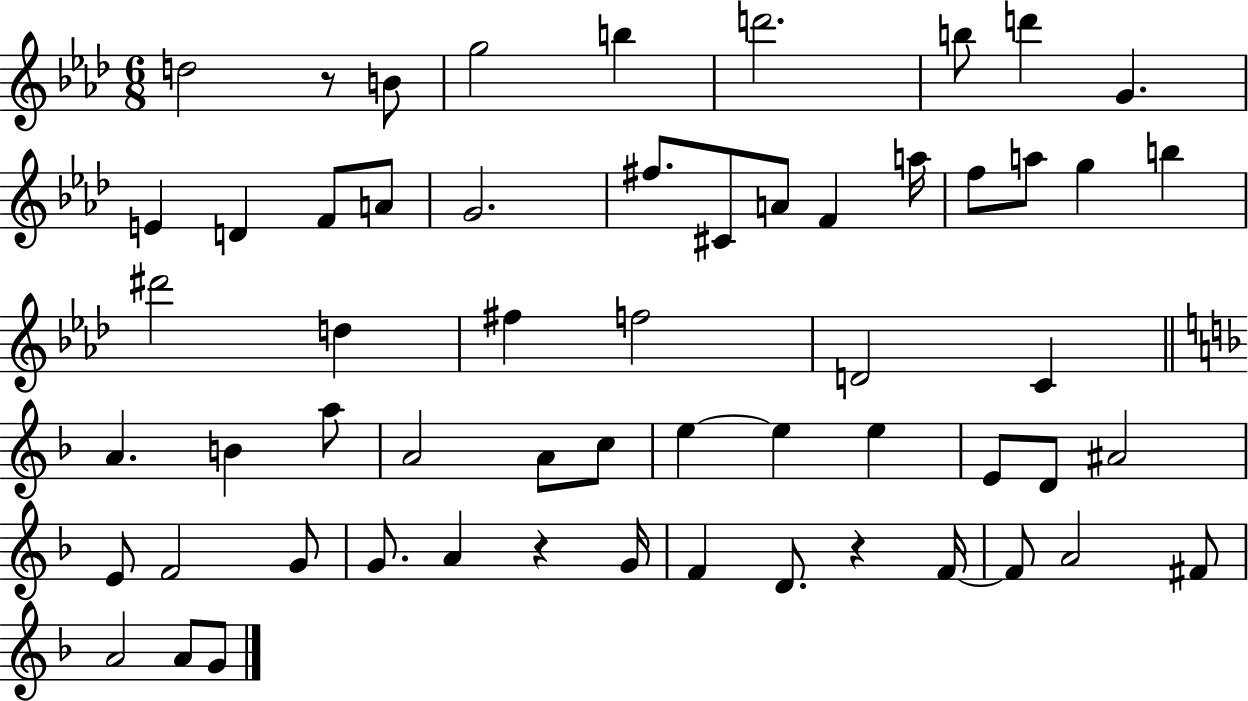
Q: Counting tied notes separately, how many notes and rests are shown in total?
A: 58